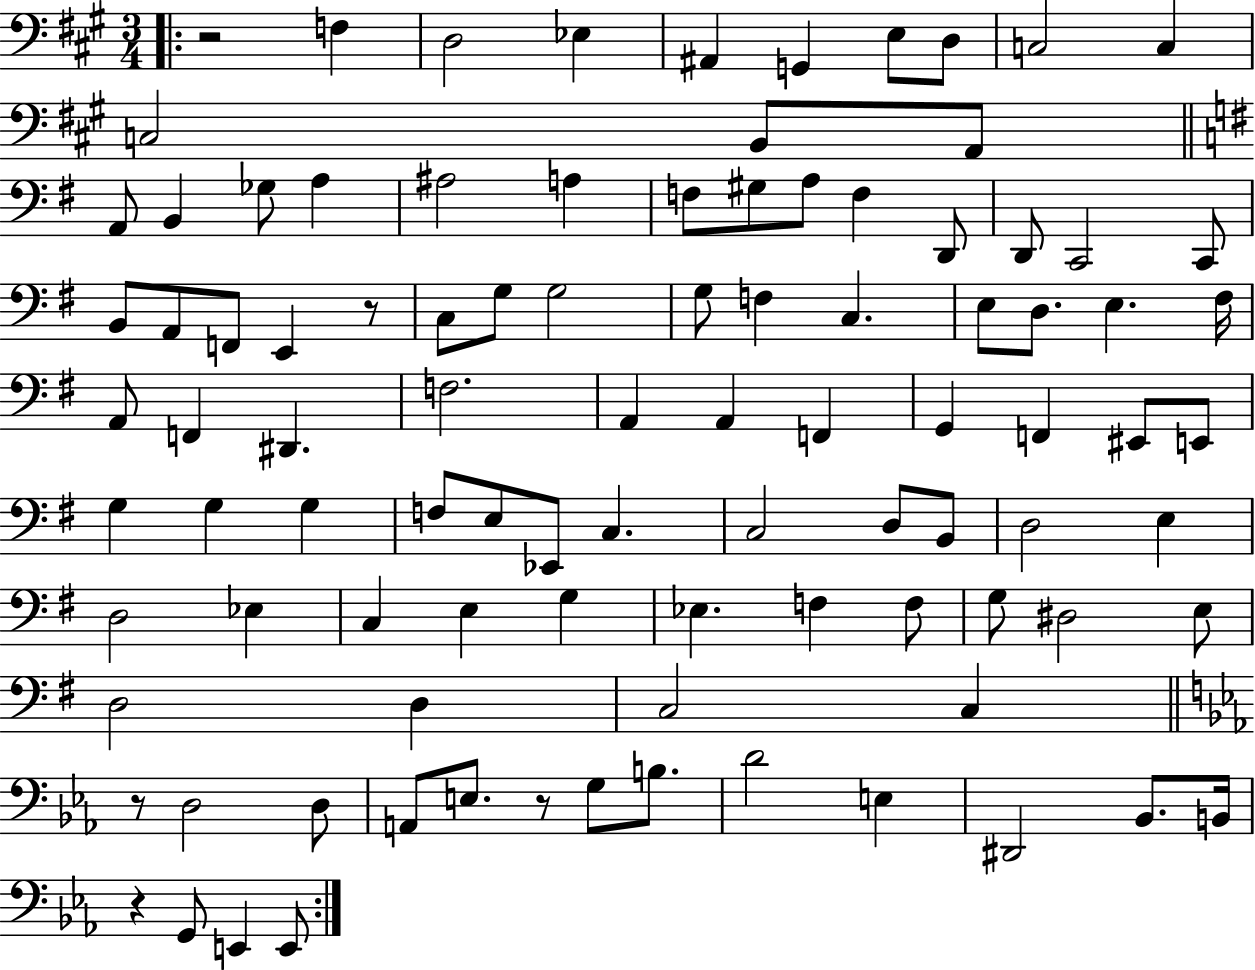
R/h F3/q D3/h Eb3/q A#2/q G2/q E3/e D3/e C3/h C3/q C3/h B2/e A2/e A2/e B2/q Gb3/e A3/q A#3/h A3/q F3/e G#3/e A3/e F3/q D2/e D2/e C2/h C2/e B2/e A2/e F2/e E2/q R/e C3/e G3/e G3/h G3/e F3/q C3/q. E3/e D3/e. E3/q. F#3/s A2/e F2/q D#2/q. F3/h. A2/q A2/q F2/q G2/q F2/q E#2/e E2/e G3/q G3/q G3/q F3/e E3/e Eb2/e C3/q. C3/h D3/e B2/e D3/h E3/q D3/h Eb3/q C3/q E3/q G3/q Eb3/q. F3/q F3/e G3/e D#3/h E3/e D3/h D3/q C3/h C3/q R/e D3/h D3/e A2/e E3/e. R/e G3/e B3/e. D4/h E3/q D#2/h Bb2/e. B2/s R/q G2/e E2/q E2/e